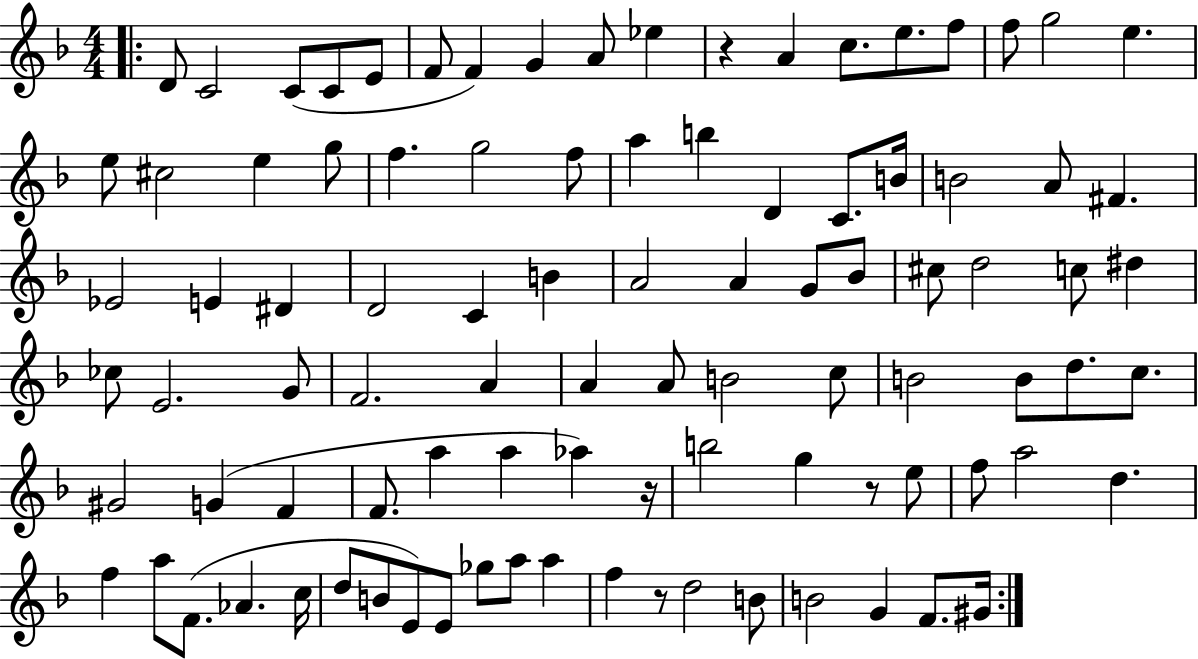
{
  \clef treble
  \numericTimeSignature
  \time 4/4
  \key f \major
  \repeat volta 2 { \bar ".|:" d'8 c'2 c'8( c'8 e'8 | f'8 f'4) g'4 a'8 ees''4 | r4 a'4 c''8. e''8. f''8 | f''8 g''2 e''4. | \break e''8 cis''2 e''4 g''8 | f''4. g''2 f''8 | a''4 b''4 d'4 c'8. b'16 | b'2 a'8 fis'4. | \break ees'2 e'4 dis'4 | d'2 c'4 b'4 | a'2 a'4 g'8 bes'8 | cis''8 d''2 c''8 dis''4 | \break ces''8 e'2. g'8 | f'2. a'4 | a'4 a'8 b'2 c''8 | b'2 b'8 d''8. c''8. | \break gis'2 g'4( f'4 | f'8. a''4 a''4 aes''4) r16 | b''2 g''4 r8 e''8 | f''8 a''2 d''4. | \break f''4 a''8 f'8.( aes'4. c''16 | d''8 b'8 e'8) e'8 ges''8 a''8 a''4 | f''4 r8 d''2 b'8 | b'2 g'4 f'8. gis'16 | \break }
}